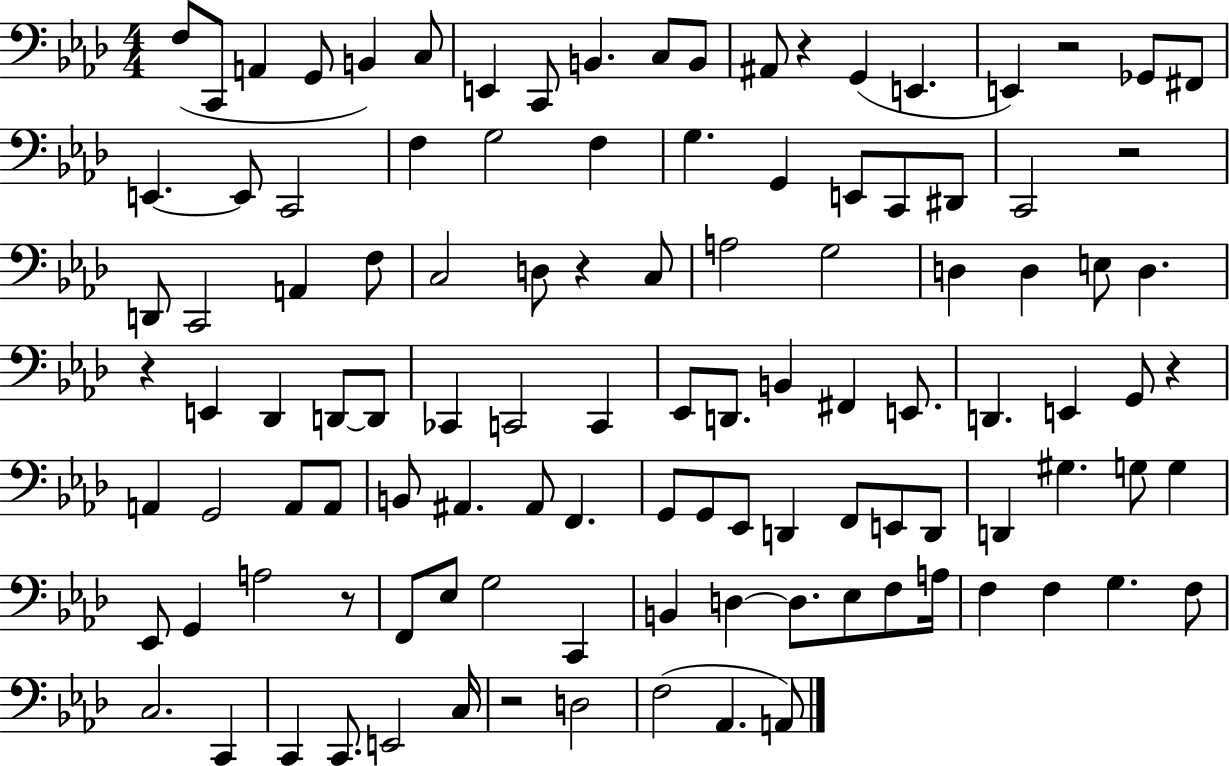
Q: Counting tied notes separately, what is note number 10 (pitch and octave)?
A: C3